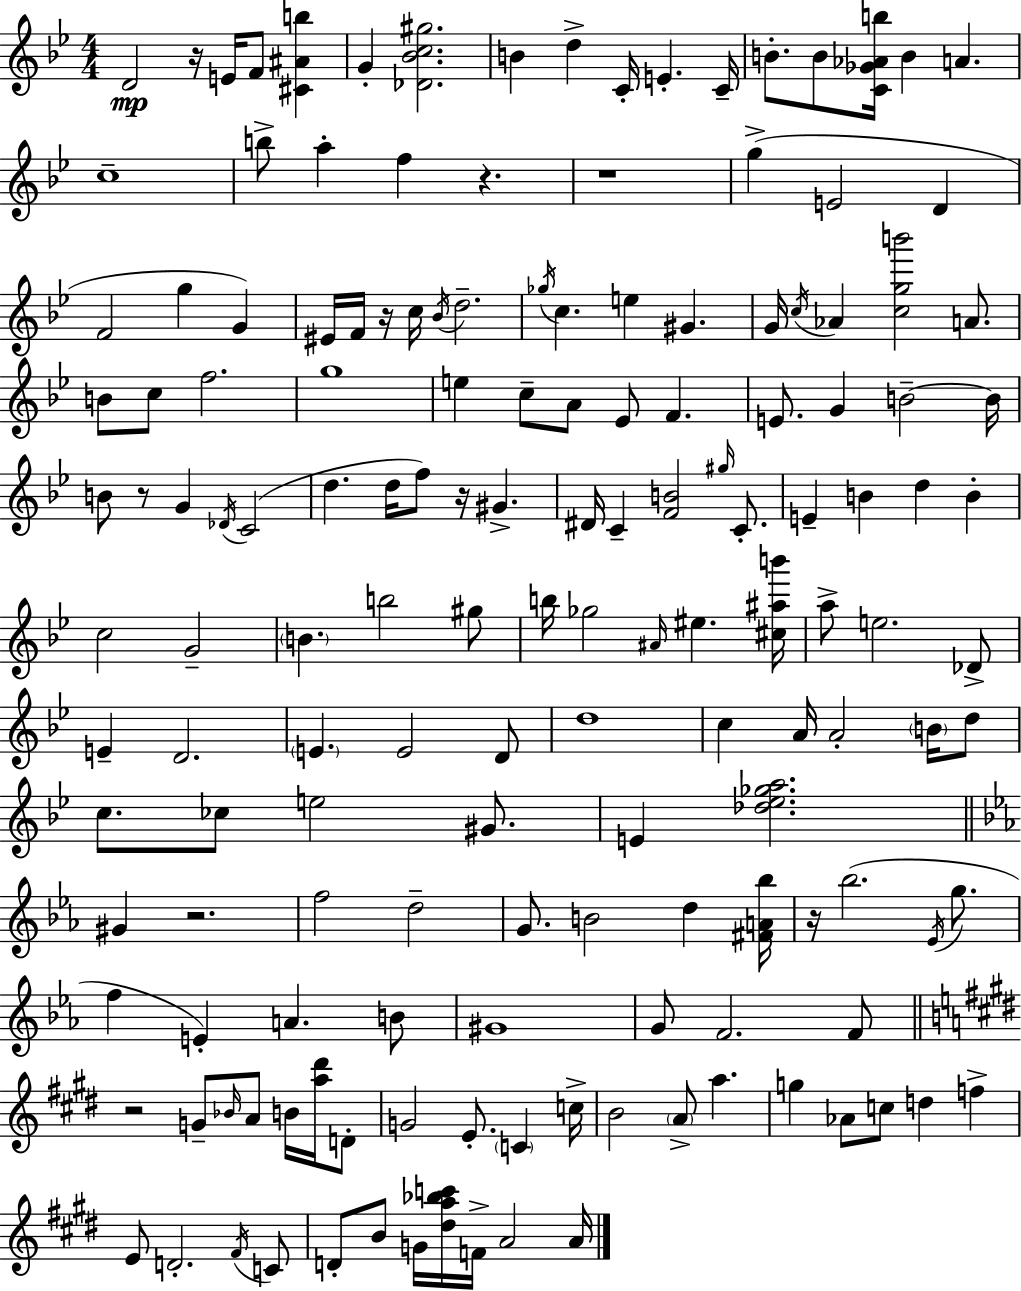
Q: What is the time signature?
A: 4/4